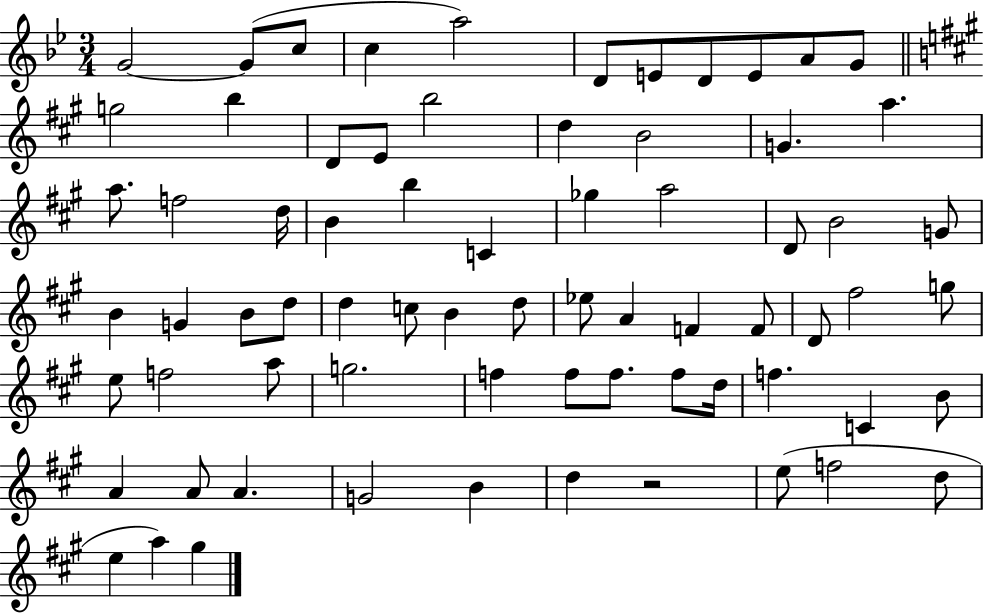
{
  \clef treble
  \numericTimeSignature
  \time 3/4
  \key bes \major
  g'2~ g'8( c''8 | c''4 a''2) | d'8 e'8 d'8 e'8 a'8 g'8 | \bar "||" \break \key a \major g''2 b''4 | d'8 e'8 b''2 | d''4 b'2 | g'4. a''4. | \break a''8. f''2 d''16 | b'4 b''4 c'4 | ges''4 a''2 | d'8 b'2 g'8 | \break b'4 g'4 b'8 d''8 | d''4 c''8 b'4 d''8 | ees''8 a'4 f'4 f'8 | d'8 fis''2 g''8 | \break e''8 f''2 a''8 | g''2. | f''4 f''8 f''8. f''8 d''16 | f''4. c'4 b'8 | \break a'4 a'8 a'4. | g'2 b'4 | d''4 r2 | e''8( f''2 d''8 | \break e''4 a''4) gis''4 | \bar "|."
}